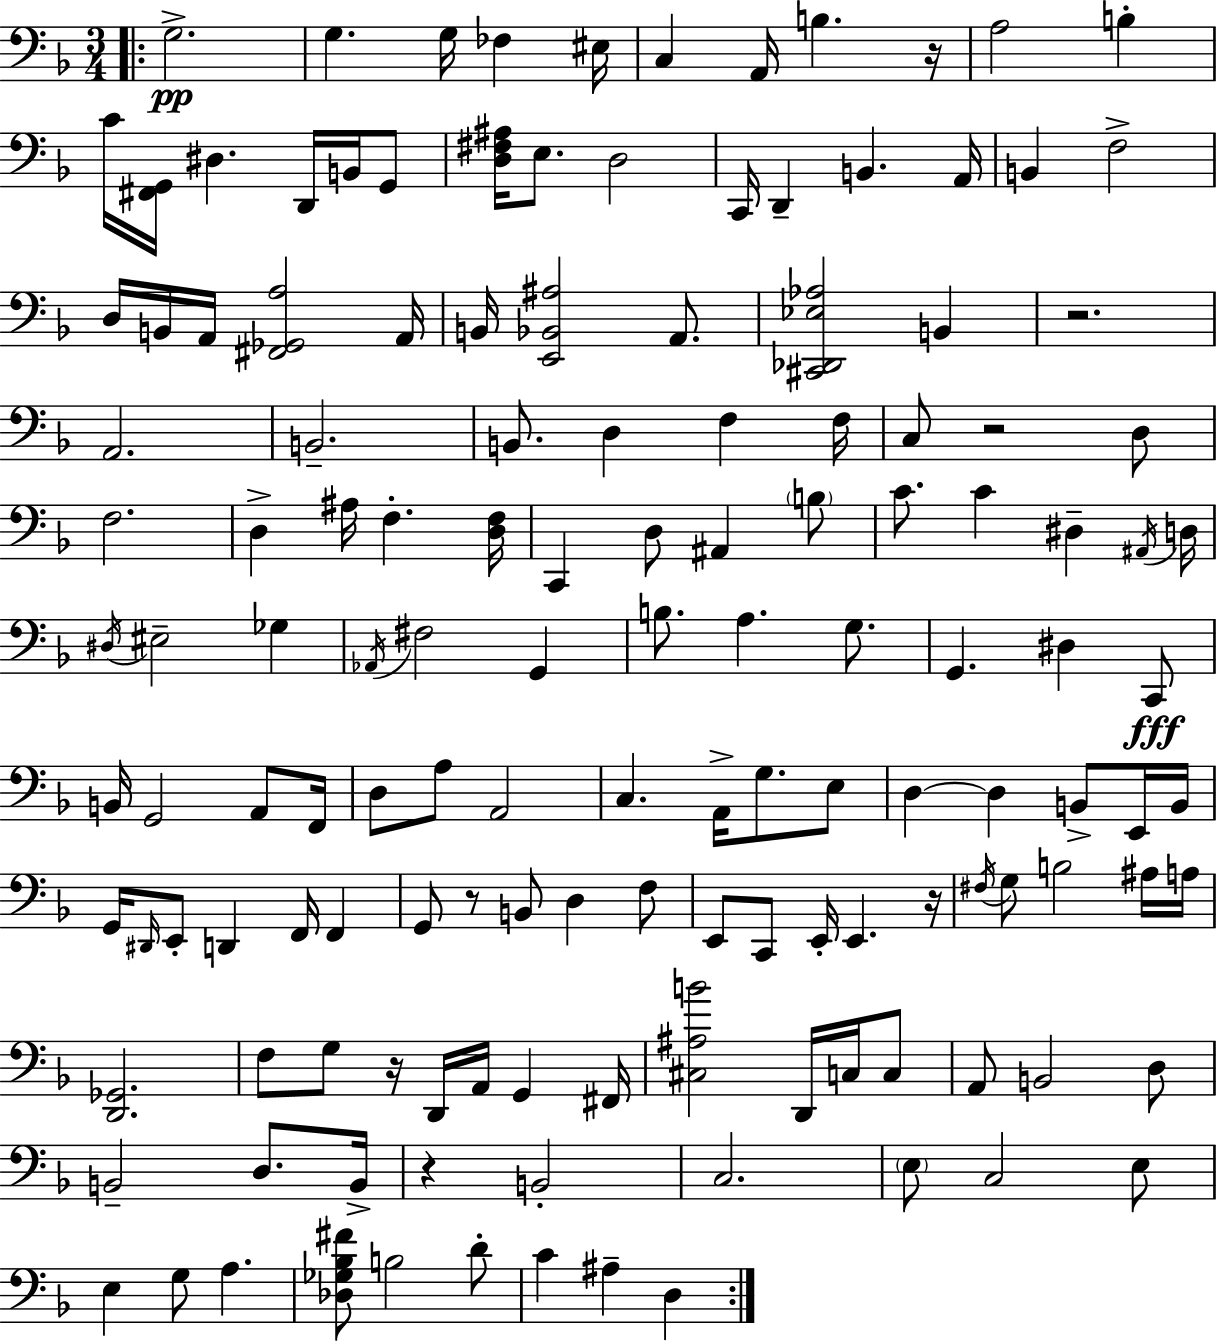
G3/h. G3/q. G3/s Fb3/q E#3/s C3/q A2/s B3/q. R/s A3/h B3/q C4/s [F#2,G2]/s D#3/q. D2/s B2/s G2/e [D3,F#3,A#3]/s E3/e. D3/h C2/s D2/q B2/q. A2/s B2/q F3/h D3/s B2/s A2/s [F#2,Gb2,A3]/h A2/s B2/s [E2,Bb2,A#3]/h A2/e. [C#2,Db2,Eb3,Ab3]/h B2/q R/h. A2/h. B2/h. B2/e. D3/q F3/q F3/s C3/e R/h D3/e F3/h. D3/q A#3/s F3/q. [D3,F3]/s C2/q D3/e A#2/q B3/e C4/e. C4/q D#3/q {A#2/s} D3/s {D#3/s} E#3/h Gb3/q {Ab2/s} F#3/h G2/q B3/e. A3/q. G3/e. G2/q. D#3/q C2/e B2/s G2/h A2/e F2/s D3/e A3/e A2/h C3/q. A2/s G3/e. E3/e D3/q D3/q B2/e E2/s B2/s G2/s {D#2/s} E2/e D2/q F2/s F2/q G2/e R/e B2/e D3/q F3/e E2/e C2/e E2/s E2/q. R/s {F#3/s} G3/e B3/h A#3/s A3/s [D2,Gb2]/h. F3/e G3/e R/s D2/s A2/s G2/q F#2/s [C#3,A#3,B4]/h D2/s C3/s C3/e A2/e B2/h D3/e B2/h D3/e. B2/s R/q B2/h C3/h. E3/e C3/h E3/e E3/q G3/e A3/q. [Db3,Gb3,Bb3,F#4]/e B3/h D4/e C4/q A#3/q D3/q